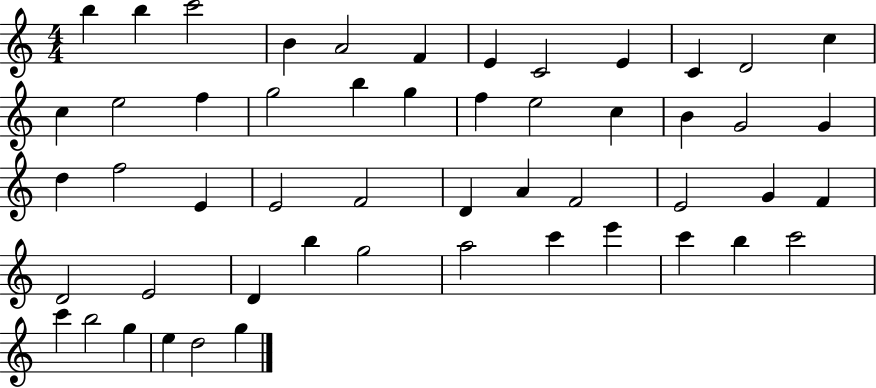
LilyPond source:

{
  \clef treble
  \numericTimeSignature
  \time 4/4
  \key c \major
  b''4 b''4 c'''2 | b'4 a'2 f'4 | e'4 c'2 e'4 | c'4 d'2 c''4 | \break c''4 e''2 f''4 | g''2 b''4 g''4 | f''4 e''2 c''4 | b'4 g'2 g'4 | \break d''4 f''2 e'4 | e'2 f'2 | d'4 a'4 f'2 | e'2 g'4 f'4 | \break d'2 e'2 | d'4 b''4 g''2 | a''2 c'''4 e'''4 | c'''4 b''4 c'''2 | \break c'''4 b''2 g''4 | e''4 d''2 g''4 | \bar "|."
}